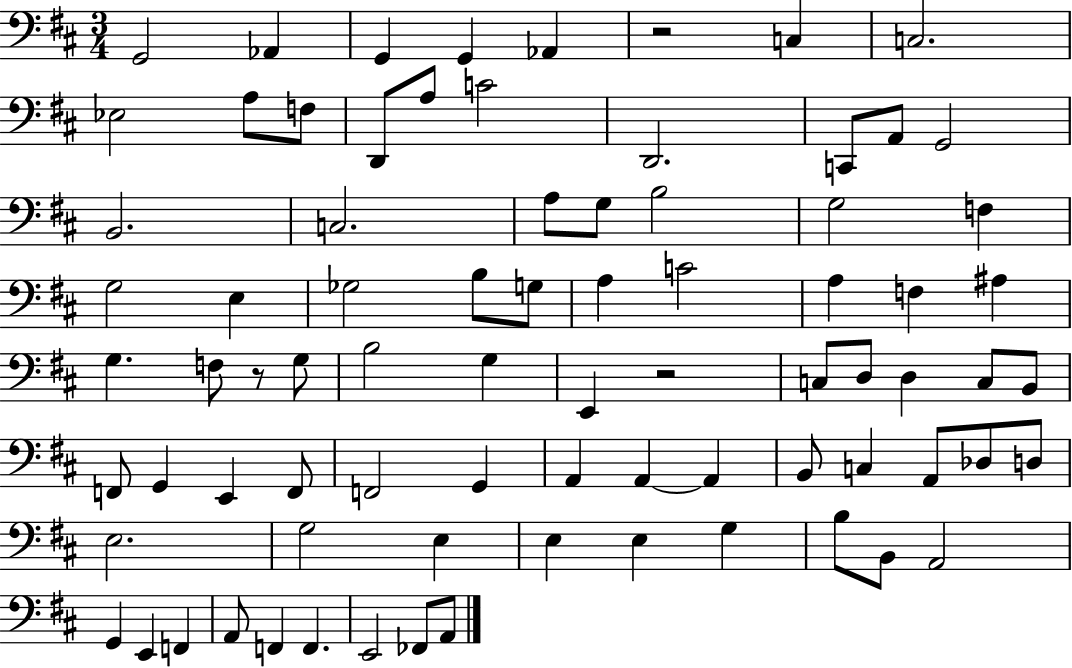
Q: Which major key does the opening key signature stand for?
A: D major